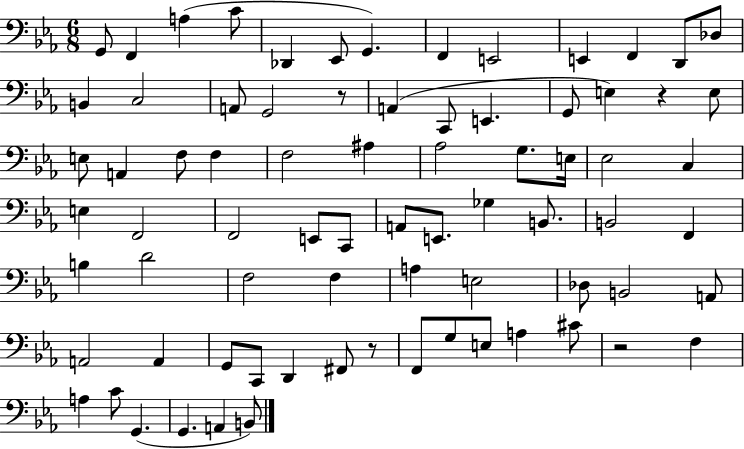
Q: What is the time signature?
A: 6/8